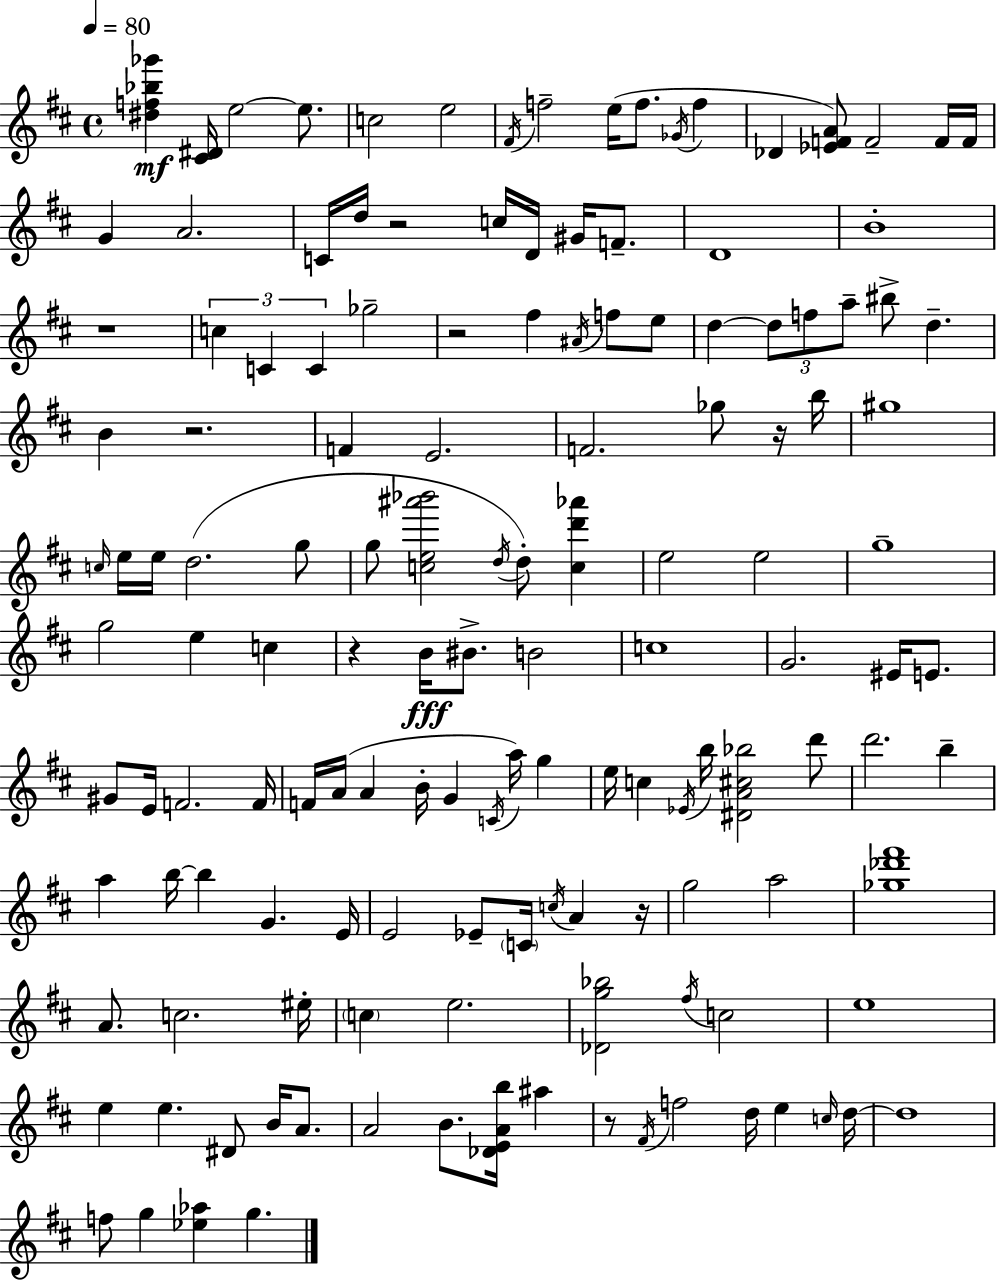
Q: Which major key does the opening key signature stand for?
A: D major